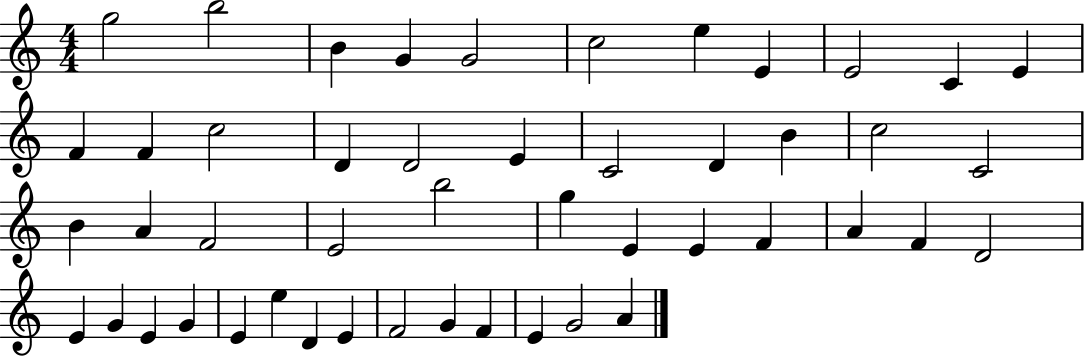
G5/h B5/h B4/q G4/q G4/h C5/h E5/q E4/q E4/h C4/q E4/q F4/q F4/q C5/h D4/q D4/h E4/q C4/h D4/q B4/q C5/h C4/h B4/q A4/q F4/h E4/h B5/h G5/q E4/q E4/q F4/q A4/q F4/q D4/h E4/q G4/q E4/q G4/q E4/q E5/q D4/q E4/q F4/h G4/q F4/q E4/q G4/h A4/q